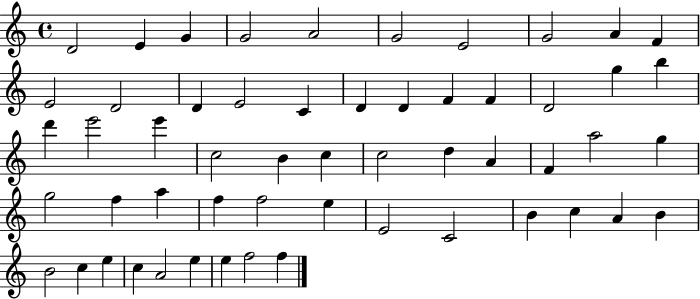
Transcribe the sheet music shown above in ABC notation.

X:1
T:
M:C
L:1/8
K:C
D4 E2 G2 | G4 A4 | G4 E4 | G4 A2 F2 |
E4 D4 | D2 E4 C2 | D2 D2 F2 F2 | D4 g2 b2 |
d'2 e'4 e'2 | c4 B2 c2 | c4 d2 A2 | F2 a4 g2 |
g4 f2 a2 | f2 f4 e2 | E4 C4 | B2 c2 A2 B2 |
B4 c2 e2 | c2 A4 e2 | e2 f4 f2 |]